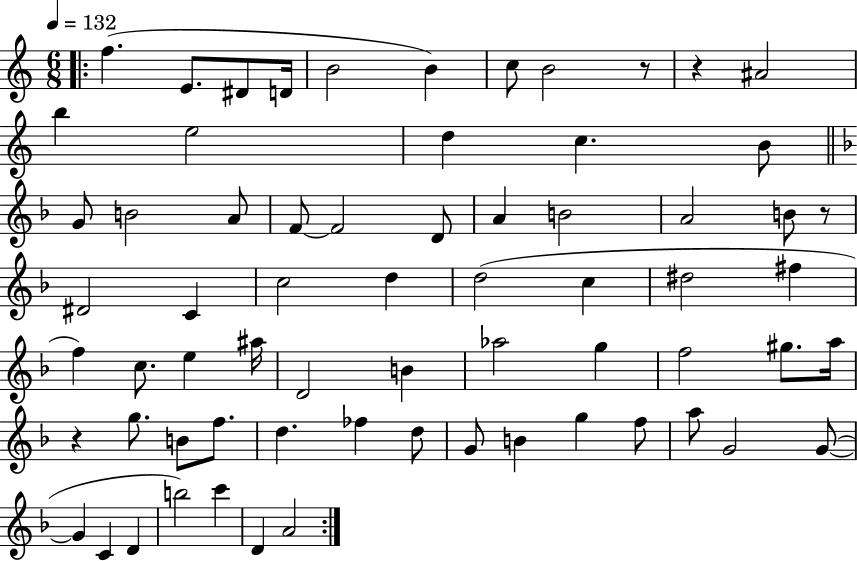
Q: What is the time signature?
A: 6/8